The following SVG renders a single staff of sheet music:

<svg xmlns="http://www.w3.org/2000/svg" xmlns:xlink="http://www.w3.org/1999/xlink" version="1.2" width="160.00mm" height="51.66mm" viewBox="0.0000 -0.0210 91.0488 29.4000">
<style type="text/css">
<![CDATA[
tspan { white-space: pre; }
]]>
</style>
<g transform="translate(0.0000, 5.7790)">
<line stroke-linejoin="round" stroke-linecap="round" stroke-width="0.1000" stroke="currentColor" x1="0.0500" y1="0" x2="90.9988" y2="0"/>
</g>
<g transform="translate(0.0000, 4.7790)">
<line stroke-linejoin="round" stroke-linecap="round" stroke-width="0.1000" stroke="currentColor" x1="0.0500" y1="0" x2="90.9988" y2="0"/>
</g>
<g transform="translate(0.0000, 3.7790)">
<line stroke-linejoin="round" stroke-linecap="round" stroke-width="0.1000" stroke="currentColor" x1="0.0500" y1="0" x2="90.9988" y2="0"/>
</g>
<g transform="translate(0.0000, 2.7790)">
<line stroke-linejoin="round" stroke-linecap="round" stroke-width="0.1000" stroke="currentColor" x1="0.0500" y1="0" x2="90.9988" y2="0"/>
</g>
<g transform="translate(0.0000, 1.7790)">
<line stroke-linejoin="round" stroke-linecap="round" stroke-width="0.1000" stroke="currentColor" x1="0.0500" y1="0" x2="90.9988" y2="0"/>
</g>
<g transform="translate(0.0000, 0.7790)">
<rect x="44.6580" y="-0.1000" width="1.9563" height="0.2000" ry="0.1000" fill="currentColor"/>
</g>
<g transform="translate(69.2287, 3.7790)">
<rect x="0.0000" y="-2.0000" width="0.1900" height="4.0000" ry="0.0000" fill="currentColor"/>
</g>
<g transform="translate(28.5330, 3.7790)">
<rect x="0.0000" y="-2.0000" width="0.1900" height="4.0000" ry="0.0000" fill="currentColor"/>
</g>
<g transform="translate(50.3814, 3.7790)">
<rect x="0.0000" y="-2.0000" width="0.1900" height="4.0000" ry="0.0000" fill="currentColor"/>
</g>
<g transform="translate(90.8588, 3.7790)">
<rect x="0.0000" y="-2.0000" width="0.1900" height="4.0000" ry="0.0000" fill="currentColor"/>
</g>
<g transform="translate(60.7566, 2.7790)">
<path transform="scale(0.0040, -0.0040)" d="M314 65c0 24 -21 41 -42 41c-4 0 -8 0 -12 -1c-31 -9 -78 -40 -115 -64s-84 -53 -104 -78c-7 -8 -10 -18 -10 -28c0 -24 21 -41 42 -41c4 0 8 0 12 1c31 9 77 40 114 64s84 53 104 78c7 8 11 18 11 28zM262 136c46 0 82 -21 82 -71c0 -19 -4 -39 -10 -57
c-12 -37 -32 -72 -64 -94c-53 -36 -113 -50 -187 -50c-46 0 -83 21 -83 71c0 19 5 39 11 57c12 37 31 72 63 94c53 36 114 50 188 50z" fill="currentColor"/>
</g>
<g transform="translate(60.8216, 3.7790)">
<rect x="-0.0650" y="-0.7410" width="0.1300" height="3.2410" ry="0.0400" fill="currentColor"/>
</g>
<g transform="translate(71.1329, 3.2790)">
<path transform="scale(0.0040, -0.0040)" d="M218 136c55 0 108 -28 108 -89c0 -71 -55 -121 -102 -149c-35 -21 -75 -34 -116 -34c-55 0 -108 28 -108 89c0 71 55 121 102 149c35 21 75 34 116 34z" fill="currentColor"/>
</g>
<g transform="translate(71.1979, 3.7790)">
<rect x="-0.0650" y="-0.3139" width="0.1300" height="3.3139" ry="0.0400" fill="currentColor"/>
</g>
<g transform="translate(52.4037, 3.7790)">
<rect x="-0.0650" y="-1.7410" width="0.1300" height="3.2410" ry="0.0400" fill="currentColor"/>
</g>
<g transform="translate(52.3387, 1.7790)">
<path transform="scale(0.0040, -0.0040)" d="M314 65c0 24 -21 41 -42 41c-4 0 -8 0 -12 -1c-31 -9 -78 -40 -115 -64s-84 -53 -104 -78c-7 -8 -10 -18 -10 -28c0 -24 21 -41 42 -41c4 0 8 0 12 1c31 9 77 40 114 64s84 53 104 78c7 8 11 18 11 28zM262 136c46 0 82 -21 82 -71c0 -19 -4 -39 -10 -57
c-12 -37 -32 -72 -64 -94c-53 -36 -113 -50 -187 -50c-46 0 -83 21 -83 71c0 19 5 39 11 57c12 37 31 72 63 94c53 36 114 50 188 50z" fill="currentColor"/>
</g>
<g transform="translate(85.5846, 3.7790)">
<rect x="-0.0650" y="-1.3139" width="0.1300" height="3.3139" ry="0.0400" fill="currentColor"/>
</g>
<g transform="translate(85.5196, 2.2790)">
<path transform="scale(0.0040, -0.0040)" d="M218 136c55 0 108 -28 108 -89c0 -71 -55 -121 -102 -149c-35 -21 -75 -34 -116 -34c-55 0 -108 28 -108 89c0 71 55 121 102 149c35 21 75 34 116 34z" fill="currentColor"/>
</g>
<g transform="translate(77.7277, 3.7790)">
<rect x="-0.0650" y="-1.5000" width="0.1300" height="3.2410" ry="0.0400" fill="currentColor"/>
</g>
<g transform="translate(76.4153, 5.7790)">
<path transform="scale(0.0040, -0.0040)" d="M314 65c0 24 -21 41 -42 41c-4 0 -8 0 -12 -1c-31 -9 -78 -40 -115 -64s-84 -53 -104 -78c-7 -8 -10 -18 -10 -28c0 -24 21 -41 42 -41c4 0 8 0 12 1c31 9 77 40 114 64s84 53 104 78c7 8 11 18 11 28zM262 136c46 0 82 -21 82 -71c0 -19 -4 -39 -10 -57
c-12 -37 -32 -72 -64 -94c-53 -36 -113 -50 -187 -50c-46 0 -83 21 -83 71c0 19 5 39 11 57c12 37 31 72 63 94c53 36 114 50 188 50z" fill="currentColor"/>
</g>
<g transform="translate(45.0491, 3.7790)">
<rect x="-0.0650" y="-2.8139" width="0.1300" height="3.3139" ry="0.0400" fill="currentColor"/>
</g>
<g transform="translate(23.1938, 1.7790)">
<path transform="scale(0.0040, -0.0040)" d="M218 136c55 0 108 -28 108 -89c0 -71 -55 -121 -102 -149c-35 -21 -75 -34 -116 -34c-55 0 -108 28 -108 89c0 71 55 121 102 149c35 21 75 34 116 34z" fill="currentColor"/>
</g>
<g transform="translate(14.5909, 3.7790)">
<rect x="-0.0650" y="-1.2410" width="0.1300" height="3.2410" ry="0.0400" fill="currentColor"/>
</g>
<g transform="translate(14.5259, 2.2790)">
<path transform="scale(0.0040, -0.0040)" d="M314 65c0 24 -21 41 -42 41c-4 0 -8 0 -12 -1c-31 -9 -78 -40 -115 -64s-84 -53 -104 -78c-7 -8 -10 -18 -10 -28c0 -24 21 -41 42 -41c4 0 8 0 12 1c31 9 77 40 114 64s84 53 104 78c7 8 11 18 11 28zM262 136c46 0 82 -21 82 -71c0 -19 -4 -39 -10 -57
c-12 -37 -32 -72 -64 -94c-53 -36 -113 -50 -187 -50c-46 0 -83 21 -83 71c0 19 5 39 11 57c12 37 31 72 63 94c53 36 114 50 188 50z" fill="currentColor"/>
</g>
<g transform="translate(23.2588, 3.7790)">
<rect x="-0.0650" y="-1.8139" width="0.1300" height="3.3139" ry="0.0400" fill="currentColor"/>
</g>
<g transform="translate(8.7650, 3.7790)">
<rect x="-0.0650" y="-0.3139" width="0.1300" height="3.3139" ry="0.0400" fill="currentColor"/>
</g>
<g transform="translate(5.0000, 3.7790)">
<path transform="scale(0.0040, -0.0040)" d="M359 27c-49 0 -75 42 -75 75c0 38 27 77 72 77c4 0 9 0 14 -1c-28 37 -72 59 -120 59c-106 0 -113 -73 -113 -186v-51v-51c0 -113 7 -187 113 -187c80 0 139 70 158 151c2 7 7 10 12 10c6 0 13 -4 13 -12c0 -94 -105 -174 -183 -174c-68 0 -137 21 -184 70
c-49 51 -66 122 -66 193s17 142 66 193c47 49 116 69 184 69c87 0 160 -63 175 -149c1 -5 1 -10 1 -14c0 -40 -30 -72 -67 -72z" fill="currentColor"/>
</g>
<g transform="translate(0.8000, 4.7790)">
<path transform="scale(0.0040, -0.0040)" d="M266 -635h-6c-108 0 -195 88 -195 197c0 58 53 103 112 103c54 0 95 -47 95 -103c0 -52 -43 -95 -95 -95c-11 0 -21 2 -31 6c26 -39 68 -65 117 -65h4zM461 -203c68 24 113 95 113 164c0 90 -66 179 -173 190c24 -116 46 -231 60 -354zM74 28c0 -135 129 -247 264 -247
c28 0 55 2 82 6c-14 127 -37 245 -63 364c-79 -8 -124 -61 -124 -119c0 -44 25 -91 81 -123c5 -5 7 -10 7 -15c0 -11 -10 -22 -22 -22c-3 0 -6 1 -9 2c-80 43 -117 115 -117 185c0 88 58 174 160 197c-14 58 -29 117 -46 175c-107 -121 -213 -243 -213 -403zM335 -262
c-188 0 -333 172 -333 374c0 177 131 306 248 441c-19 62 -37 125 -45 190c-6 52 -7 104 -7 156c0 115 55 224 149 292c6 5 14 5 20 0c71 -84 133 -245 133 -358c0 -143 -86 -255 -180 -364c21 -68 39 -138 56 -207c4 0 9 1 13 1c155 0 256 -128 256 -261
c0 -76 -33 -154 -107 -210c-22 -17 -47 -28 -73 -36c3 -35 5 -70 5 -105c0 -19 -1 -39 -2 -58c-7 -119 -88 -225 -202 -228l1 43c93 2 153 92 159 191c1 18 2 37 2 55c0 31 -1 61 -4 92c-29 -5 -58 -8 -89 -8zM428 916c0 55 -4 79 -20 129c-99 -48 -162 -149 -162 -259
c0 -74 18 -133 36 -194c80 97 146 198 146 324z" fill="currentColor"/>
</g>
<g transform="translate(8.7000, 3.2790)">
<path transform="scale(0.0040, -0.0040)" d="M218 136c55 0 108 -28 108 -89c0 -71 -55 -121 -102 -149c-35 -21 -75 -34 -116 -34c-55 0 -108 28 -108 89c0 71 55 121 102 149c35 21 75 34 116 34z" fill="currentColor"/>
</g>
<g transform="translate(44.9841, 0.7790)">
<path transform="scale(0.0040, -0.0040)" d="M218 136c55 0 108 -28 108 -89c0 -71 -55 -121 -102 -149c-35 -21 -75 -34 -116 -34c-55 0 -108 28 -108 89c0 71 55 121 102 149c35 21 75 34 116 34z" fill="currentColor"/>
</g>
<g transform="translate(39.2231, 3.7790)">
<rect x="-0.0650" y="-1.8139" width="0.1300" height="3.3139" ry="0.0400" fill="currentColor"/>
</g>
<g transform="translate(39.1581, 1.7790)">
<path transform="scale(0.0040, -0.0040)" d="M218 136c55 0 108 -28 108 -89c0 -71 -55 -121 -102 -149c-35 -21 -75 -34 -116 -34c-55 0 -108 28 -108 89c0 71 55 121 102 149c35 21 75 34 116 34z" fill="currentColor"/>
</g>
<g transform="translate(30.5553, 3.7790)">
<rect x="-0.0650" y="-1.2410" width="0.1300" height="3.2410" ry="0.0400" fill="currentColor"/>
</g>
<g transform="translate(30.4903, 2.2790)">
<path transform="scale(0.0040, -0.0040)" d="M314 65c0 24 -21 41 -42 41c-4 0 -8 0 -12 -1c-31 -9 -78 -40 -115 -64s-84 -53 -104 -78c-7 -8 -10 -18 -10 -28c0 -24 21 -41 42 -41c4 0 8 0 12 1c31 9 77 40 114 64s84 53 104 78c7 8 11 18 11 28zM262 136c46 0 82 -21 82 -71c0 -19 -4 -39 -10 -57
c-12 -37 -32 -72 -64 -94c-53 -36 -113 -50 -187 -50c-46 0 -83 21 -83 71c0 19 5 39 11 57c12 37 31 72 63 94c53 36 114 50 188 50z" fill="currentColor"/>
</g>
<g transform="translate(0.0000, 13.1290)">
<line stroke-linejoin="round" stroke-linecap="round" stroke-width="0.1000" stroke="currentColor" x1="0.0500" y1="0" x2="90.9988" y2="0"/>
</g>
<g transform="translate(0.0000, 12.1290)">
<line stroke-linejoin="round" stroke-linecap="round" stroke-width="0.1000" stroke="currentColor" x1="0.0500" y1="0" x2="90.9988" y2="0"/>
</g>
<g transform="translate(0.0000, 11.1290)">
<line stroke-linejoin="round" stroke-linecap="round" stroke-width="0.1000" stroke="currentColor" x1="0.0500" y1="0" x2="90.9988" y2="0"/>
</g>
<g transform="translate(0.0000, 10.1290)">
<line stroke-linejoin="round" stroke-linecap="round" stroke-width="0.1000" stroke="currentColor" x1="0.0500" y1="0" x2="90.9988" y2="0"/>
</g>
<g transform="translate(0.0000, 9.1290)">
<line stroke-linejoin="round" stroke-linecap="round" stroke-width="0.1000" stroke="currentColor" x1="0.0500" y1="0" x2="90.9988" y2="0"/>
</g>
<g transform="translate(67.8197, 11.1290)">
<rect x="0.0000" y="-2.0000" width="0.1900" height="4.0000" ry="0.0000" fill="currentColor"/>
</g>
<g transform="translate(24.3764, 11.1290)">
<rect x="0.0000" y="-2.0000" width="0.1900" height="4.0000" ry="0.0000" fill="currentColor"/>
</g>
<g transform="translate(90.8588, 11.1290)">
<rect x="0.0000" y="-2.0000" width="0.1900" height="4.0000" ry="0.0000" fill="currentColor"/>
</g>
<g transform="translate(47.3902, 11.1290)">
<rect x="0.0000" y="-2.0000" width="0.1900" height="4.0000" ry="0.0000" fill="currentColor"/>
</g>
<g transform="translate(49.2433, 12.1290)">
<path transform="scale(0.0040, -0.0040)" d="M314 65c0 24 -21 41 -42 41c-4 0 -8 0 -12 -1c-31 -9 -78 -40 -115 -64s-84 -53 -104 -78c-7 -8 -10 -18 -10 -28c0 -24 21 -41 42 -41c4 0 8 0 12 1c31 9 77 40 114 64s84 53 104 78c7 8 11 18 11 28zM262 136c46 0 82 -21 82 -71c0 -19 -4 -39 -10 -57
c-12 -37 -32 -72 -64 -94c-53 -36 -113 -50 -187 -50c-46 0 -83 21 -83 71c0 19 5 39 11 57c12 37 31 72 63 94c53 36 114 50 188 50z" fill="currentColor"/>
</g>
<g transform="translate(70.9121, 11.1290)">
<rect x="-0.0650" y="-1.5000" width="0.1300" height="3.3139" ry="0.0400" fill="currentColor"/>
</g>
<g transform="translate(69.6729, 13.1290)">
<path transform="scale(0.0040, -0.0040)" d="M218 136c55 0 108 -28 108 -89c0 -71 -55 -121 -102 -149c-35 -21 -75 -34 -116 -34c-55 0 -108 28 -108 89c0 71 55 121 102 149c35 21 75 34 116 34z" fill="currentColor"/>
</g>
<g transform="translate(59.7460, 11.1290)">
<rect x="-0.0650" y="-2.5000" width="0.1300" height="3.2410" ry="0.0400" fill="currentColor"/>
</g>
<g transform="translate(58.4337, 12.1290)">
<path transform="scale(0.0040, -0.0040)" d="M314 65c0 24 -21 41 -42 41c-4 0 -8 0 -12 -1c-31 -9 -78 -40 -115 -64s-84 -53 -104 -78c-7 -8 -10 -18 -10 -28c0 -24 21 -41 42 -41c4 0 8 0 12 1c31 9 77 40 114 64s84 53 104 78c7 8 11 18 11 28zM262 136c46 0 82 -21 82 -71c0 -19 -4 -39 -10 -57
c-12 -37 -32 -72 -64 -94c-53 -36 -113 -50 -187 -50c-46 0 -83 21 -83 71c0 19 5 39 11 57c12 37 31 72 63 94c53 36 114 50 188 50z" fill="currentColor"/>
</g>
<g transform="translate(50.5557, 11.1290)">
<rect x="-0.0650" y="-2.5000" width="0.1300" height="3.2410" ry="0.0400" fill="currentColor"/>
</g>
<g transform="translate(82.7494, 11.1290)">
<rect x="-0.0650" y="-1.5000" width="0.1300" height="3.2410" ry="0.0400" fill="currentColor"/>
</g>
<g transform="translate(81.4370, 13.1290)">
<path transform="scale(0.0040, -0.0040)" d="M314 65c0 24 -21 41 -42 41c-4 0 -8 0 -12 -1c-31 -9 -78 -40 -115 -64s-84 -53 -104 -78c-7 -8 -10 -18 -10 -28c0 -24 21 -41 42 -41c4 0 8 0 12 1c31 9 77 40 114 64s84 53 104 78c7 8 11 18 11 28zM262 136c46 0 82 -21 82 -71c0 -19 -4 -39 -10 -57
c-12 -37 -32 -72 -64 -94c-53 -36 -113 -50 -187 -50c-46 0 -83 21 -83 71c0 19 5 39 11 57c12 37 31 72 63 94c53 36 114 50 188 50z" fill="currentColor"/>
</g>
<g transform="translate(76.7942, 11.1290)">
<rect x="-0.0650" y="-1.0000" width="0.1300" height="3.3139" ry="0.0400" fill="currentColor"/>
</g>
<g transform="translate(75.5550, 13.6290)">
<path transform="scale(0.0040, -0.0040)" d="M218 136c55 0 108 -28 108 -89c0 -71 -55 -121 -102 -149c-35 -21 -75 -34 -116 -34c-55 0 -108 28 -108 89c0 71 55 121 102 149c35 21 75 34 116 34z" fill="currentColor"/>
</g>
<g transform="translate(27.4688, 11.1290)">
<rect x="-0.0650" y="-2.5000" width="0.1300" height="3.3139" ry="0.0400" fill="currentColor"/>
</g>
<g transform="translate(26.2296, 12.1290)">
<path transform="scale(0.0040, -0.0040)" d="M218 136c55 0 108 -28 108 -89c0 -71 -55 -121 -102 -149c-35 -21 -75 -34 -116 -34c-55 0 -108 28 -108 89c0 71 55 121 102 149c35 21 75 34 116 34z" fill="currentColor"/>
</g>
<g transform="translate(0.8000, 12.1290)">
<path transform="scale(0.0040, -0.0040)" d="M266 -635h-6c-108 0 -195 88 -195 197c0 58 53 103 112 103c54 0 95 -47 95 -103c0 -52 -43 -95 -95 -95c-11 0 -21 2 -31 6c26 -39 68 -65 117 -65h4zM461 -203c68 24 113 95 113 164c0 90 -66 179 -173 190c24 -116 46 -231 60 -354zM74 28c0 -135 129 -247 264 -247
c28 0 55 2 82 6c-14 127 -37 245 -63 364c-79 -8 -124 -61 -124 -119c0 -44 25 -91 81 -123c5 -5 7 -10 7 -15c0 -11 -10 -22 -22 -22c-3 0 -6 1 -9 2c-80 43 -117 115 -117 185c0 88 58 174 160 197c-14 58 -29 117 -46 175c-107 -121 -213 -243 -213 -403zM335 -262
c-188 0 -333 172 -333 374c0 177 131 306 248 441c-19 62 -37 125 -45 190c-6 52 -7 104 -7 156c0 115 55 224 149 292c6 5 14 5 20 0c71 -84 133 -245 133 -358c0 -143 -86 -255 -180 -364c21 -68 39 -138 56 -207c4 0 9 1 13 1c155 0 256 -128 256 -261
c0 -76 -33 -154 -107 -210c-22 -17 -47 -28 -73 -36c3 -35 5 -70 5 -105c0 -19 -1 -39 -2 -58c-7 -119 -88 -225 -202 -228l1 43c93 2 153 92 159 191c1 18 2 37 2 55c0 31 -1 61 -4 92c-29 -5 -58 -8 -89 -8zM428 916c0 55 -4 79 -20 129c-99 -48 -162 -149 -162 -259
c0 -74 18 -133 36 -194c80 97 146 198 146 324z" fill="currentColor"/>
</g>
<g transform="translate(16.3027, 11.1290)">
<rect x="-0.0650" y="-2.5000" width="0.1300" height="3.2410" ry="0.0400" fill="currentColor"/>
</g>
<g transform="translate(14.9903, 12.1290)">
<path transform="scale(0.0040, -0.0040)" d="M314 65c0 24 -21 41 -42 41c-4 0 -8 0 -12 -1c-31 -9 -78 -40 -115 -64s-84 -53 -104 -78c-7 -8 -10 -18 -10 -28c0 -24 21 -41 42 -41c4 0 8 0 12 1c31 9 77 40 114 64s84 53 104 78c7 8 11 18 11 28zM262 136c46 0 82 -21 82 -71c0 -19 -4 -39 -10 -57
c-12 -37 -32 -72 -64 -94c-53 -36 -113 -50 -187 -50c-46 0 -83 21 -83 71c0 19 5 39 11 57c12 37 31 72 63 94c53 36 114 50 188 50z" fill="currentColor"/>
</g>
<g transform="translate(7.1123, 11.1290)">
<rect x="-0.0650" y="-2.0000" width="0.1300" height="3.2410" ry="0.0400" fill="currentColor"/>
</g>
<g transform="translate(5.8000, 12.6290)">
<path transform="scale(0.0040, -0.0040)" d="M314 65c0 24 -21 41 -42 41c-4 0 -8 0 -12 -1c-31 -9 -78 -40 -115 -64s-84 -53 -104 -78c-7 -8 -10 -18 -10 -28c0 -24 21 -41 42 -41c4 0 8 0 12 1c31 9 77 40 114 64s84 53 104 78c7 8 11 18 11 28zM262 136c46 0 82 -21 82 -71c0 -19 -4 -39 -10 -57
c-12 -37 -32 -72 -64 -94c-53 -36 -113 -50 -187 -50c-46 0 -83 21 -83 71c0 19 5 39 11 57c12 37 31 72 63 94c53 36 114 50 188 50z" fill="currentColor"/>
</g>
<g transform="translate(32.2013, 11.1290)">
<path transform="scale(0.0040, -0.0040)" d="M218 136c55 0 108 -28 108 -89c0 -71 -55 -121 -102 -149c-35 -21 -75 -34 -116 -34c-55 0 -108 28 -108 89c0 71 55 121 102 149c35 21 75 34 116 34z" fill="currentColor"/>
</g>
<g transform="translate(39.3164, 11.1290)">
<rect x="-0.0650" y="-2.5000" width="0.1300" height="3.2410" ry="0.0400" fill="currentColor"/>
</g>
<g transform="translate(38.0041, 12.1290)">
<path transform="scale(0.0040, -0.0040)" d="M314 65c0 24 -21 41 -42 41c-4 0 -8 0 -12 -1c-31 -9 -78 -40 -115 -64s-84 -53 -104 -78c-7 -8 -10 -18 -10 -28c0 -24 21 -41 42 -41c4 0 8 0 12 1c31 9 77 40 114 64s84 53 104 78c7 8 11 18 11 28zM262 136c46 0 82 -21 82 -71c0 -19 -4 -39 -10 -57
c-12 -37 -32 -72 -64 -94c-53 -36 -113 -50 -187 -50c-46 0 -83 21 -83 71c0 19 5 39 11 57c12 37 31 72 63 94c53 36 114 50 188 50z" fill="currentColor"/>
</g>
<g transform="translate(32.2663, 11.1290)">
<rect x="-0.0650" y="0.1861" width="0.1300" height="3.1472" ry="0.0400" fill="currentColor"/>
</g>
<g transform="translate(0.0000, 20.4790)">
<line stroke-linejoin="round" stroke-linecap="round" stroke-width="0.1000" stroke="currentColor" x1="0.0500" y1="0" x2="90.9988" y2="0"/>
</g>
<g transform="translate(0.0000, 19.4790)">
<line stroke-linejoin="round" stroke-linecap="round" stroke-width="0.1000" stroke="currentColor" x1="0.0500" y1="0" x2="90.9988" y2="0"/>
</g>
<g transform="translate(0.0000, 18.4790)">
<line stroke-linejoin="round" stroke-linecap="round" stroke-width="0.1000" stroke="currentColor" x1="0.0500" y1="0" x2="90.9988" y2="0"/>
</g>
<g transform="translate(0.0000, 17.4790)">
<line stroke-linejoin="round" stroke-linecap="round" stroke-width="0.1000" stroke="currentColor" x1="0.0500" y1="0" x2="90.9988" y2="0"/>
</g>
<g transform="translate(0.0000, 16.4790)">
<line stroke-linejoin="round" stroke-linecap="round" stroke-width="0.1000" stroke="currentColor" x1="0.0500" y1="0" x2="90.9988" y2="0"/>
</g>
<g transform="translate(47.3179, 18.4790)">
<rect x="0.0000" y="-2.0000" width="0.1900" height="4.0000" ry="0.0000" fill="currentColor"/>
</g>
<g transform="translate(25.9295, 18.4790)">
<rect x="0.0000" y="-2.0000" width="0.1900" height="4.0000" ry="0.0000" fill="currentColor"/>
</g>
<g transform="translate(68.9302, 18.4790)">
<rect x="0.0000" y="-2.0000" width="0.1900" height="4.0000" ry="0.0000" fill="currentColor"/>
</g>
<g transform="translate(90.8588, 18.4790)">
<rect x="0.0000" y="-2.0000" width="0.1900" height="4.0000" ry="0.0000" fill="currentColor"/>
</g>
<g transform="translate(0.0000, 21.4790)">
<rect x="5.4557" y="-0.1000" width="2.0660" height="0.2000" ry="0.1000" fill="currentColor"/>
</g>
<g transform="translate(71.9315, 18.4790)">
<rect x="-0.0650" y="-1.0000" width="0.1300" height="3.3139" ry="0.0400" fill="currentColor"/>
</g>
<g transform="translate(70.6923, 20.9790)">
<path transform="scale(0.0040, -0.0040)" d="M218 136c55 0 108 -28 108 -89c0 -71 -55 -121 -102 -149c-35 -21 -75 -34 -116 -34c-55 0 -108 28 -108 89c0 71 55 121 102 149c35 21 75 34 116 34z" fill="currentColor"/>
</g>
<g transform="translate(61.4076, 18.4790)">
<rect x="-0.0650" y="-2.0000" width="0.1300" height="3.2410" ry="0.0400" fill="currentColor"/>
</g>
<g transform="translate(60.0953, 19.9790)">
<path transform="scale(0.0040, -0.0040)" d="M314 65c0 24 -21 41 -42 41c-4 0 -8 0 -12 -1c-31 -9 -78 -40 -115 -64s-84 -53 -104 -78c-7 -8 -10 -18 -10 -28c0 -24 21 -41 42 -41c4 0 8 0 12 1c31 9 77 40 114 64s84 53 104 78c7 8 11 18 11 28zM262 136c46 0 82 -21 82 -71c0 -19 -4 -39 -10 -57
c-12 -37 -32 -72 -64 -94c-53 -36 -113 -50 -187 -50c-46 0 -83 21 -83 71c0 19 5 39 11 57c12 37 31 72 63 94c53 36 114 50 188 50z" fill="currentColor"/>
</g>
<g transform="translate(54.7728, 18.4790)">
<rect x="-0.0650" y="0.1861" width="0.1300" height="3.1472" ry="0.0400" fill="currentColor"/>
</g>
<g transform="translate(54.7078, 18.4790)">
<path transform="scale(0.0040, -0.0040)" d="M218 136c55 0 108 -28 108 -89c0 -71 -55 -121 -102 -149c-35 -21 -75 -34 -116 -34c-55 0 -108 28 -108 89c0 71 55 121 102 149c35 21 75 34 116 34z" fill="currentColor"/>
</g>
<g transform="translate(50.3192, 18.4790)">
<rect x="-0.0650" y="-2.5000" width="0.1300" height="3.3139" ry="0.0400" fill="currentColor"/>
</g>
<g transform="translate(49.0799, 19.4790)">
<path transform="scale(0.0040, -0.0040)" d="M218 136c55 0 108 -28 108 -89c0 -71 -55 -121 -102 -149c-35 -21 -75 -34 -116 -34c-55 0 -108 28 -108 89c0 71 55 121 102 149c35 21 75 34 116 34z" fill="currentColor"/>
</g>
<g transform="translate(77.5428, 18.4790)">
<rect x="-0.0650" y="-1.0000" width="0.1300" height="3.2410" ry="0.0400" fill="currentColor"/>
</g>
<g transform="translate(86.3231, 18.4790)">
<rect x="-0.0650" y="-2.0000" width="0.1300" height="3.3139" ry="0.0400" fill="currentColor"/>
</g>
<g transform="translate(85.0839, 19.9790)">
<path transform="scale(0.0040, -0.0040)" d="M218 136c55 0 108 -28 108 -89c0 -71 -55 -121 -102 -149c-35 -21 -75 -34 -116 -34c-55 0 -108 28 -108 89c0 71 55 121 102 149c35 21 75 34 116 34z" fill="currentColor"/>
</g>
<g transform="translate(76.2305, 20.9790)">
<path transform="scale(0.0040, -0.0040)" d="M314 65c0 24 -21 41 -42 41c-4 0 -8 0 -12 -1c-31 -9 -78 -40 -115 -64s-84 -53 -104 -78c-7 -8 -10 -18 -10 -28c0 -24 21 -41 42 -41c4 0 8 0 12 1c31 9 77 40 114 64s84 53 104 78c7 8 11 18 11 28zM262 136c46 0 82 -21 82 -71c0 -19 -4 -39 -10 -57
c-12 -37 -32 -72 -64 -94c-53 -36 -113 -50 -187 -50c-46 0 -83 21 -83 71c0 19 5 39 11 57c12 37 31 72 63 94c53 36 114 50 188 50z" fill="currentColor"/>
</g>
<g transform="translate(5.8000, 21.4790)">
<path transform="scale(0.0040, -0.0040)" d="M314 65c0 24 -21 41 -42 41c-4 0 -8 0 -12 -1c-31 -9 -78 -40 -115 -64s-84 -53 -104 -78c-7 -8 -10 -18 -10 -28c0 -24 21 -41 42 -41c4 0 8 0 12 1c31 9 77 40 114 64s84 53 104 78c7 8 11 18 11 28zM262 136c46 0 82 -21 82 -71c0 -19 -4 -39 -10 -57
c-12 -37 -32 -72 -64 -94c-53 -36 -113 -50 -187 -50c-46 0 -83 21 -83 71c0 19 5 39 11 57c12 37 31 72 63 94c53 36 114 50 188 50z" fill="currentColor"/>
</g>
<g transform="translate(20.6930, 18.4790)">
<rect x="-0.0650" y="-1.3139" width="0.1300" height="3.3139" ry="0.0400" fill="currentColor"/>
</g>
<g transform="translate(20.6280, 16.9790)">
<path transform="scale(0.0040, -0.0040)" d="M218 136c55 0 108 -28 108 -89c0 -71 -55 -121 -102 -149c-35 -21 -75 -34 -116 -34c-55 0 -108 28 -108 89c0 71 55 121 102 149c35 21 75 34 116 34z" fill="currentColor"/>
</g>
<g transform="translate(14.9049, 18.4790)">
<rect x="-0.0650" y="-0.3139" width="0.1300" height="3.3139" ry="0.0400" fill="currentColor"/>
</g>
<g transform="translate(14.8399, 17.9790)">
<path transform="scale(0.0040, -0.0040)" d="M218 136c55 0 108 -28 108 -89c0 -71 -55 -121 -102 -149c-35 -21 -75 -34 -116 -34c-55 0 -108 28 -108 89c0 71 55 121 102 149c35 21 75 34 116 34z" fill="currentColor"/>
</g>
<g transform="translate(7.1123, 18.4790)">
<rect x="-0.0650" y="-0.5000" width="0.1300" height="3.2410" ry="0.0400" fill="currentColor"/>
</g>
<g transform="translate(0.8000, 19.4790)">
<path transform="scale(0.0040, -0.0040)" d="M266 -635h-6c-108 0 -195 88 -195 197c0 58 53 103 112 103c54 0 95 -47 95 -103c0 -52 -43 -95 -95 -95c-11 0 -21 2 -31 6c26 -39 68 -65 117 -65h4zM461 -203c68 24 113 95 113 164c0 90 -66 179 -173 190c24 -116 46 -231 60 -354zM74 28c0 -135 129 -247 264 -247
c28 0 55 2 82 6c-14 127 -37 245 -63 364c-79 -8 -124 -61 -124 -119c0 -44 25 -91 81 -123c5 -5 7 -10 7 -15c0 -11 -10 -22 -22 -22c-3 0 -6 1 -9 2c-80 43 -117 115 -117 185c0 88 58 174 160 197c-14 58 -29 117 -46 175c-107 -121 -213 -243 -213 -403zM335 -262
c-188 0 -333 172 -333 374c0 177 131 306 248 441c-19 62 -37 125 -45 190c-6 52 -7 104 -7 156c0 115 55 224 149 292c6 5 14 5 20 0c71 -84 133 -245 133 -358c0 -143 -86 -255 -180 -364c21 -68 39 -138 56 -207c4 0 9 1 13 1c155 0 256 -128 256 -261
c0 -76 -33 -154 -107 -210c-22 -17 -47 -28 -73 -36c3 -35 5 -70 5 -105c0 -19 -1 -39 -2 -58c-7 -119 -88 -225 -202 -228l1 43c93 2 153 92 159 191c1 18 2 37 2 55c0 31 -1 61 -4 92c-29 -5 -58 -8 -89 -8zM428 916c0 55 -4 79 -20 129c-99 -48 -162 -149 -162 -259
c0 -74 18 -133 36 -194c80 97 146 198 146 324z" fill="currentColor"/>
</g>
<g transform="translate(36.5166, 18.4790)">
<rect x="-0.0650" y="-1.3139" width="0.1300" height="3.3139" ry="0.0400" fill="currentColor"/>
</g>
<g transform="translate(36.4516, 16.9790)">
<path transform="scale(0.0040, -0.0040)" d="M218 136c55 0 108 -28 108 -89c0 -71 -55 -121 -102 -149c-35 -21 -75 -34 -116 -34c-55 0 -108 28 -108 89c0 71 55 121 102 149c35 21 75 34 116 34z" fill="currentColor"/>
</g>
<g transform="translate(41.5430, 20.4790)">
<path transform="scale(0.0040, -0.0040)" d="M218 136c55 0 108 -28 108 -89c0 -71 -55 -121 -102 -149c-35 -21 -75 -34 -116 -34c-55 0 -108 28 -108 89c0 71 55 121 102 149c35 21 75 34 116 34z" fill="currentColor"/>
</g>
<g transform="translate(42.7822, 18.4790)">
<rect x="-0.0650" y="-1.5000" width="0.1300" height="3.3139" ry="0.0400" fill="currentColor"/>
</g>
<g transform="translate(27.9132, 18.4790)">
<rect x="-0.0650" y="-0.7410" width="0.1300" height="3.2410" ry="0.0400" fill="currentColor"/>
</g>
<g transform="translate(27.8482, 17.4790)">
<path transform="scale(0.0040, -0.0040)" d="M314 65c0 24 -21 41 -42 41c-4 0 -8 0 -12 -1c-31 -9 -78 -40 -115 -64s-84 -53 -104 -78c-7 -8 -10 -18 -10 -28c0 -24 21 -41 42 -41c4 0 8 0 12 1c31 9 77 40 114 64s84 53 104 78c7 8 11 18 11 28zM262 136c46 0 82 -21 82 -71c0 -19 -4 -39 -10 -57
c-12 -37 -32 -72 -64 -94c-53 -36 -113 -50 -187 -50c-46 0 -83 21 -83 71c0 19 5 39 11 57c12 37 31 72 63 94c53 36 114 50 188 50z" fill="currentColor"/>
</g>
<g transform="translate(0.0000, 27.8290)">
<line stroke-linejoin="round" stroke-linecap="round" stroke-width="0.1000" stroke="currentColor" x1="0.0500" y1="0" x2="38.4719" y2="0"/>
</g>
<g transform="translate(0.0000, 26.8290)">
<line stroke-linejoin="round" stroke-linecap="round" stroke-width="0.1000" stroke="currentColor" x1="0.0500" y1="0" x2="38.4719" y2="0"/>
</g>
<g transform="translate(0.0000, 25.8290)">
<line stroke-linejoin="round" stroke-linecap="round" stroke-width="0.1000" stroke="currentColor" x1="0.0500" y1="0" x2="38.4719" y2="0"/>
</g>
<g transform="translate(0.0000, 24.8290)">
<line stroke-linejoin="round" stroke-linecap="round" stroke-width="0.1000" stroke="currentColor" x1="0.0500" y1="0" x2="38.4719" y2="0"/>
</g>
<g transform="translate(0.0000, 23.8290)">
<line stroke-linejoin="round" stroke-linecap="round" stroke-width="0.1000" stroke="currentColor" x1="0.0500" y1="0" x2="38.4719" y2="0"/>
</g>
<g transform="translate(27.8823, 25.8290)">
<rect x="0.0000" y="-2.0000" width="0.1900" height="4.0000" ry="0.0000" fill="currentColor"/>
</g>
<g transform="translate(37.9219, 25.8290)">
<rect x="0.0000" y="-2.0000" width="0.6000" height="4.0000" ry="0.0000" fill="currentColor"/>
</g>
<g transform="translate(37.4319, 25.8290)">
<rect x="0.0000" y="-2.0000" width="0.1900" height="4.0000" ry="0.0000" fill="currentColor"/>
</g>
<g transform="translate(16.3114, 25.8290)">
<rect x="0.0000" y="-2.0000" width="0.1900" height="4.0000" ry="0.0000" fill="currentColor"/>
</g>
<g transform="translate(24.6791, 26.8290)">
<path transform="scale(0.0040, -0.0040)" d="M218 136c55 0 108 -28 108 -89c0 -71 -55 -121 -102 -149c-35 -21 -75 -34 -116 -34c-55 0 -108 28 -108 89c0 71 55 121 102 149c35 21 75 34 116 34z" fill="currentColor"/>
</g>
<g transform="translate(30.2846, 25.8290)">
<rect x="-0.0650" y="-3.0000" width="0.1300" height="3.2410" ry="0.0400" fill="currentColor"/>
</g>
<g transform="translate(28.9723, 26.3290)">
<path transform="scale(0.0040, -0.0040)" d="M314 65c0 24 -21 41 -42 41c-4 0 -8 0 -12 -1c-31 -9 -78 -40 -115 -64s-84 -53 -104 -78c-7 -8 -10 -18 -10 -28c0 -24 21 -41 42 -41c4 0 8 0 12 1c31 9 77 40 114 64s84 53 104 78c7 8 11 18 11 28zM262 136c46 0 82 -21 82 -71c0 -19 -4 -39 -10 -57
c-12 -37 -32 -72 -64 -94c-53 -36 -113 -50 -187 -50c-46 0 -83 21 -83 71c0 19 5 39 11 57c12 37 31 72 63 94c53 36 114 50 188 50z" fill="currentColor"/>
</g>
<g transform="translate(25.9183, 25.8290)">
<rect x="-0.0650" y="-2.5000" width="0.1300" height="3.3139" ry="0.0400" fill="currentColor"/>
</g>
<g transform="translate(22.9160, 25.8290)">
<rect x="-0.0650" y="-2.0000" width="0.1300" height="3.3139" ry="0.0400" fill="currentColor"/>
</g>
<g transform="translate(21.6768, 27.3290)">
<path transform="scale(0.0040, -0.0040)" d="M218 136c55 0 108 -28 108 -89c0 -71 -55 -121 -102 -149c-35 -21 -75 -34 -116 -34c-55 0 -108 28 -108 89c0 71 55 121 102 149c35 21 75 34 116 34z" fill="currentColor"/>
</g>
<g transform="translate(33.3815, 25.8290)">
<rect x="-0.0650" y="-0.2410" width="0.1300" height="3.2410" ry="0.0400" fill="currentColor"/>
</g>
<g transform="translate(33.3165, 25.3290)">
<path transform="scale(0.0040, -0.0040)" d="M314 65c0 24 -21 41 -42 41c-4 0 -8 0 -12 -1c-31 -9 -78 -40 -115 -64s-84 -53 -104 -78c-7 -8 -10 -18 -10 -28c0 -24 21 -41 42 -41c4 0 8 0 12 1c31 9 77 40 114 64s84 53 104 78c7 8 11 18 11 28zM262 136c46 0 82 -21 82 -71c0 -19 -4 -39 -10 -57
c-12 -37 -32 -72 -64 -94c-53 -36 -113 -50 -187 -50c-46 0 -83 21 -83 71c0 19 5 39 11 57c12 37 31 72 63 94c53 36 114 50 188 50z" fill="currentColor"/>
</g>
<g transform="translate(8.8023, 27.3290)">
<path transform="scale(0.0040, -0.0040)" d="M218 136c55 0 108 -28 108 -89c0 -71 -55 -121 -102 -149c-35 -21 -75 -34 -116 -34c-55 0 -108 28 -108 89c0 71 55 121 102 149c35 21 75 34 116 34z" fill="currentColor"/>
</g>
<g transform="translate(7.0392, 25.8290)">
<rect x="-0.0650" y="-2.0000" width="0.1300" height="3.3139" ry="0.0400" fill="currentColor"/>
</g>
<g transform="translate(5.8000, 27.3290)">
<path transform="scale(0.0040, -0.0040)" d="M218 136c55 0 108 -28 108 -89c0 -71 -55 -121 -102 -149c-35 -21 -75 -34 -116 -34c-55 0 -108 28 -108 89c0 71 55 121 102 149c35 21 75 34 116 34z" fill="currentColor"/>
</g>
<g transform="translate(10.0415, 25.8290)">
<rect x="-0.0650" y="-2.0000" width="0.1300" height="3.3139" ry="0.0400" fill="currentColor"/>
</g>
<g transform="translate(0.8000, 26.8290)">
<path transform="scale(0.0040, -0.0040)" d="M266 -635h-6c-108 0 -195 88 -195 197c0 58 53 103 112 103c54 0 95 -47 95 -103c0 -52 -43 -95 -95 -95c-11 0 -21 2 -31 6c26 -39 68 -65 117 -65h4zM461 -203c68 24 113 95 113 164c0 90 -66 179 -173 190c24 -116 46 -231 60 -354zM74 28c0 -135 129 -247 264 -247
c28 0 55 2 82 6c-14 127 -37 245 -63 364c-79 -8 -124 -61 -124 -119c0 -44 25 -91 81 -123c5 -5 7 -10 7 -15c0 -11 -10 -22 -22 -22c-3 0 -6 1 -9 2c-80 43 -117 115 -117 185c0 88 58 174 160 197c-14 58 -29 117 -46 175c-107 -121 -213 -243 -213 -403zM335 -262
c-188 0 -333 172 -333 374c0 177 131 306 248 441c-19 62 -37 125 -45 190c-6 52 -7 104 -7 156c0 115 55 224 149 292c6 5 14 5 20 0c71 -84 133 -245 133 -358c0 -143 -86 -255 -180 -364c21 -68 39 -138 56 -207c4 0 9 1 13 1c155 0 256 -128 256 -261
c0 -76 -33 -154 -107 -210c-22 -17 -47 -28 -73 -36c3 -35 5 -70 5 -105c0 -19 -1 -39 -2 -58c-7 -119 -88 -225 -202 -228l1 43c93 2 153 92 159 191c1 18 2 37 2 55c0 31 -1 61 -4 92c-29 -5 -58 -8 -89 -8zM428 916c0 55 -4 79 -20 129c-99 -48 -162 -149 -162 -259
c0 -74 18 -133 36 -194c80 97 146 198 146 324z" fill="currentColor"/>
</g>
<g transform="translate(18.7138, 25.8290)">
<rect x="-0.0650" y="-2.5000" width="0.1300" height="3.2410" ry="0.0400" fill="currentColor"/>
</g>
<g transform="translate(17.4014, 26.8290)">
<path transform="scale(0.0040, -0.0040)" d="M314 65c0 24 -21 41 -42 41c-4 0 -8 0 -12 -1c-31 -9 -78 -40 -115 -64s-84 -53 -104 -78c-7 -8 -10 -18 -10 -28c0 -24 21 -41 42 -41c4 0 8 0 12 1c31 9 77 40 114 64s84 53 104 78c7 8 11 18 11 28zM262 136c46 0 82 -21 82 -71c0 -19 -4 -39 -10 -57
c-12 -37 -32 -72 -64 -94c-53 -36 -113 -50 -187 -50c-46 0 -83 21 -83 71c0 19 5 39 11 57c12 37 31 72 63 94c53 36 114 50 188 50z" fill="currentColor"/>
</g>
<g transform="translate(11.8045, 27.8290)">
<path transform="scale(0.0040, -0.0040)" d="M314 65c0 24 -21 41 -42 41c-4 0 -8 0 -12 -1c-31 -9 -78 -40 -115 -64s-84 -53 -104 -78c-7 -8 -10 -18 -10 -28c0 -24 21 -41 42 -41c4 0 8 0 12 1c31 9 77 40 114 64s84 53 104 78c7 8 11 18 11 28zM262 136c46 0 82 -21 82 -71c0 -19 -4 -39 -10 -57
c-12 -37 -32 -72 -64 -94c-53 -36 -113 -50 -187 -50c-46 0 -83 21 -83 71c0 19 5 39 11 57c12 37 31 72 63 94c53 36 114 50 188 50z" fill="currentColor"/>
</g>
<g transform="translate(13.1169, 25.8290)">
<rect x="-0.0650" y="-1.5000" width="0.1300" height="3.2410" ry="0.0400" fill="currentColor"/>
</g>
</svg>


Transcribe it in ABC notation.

X:1
T:
M:C
L:1/8
K:C
c2 e4 f2 | e4 f2 a2 | f4 d4 | c2 E4 e2 |
F4 G4 | G2 B2 G4 | G4 G4 | E2 D2 E4 |
C4 c2 e2 | d4 e2 E2 | G2 B2 F4 | D2 D4 F2 |
F2 F2 E4 | G4 F2 G2 | A4 c4 |]